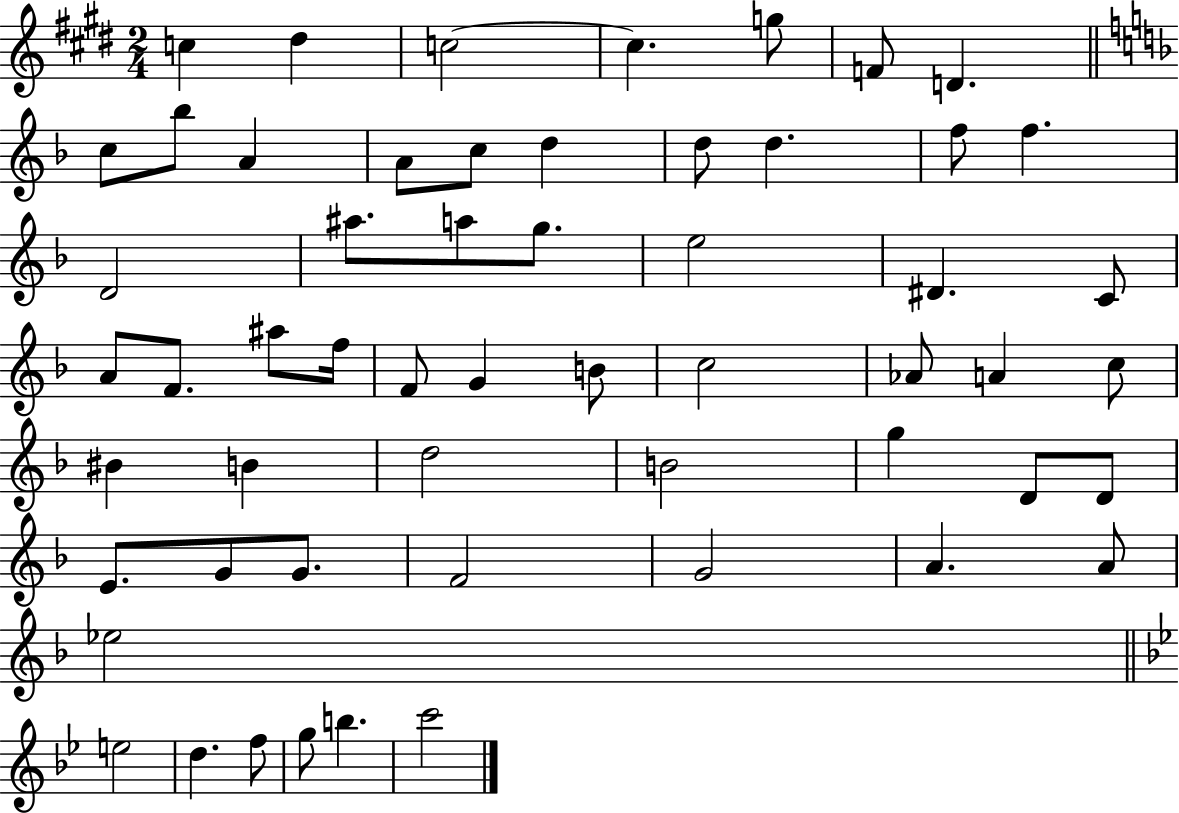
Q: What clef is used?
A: treble